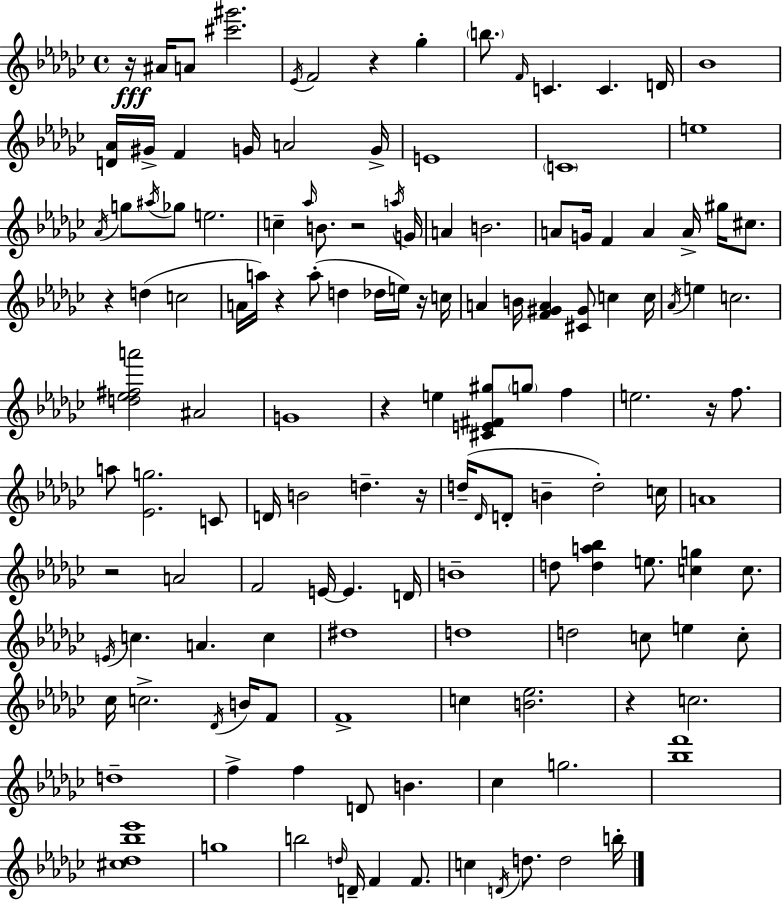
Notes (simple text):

R/s A#4/s A4/e [C#6,G#6]/h. {Eb4/s} F4/h R/q Gb5/q B5/e. {F4/s} C4/q. C4/q. D4/s Bb4/w [D4,Ab4]/s G#4/s F4/q G4/s A4/h G4/s E4/w C4/w E5/w {Ab4/s} G5/e {A#5/s} Gb5/e E5/h. C5/q {Ab5/s} B4/e. R/h {A5/s} G4/s A4/q B4/h. A4/e G4/s F4/q A4/q A4/s G#5/s C#5/e. R/q D5/q C5/h A4/s A5/s R/q A5/e D5/q Db5/s E5/s R/s C5/s A4/q B4/s [F4,G#4,A4]/q [C#4,G#4]/e C5/q C5/s {Ab4/s} E5/q C5/h. [D5,Eb5,F#5,A6]/h A#4/h G4/w R/q E5/q [C#4,E4,F#4,G#5]/e G5/e F5/q E5/h. R/s F5/e. A5/e [Eb4,G5]/h. C4/e D4/s B4/h D5/q. R/s D5/s {Db4/s} D4/e B4/q D5/h C5/s A4/w R/h A4/h F4/h E4/s E4/q. D4/s B4/w D5/e [D5,A5,Bb5]/q E5/e. [C5,G5]/q C5/e. {E4/s} C5/q. A4/q. C5/q D#5/w D5/w D5/h C5/e E5/q C5/e Cb5/s C5/h. {Db4/s} B4/s F4/e F4/w C5/q [B4,Eb5]/h. R/q C5/h. D5/w F5/q F5/q D4/e B4/q. Cb5/q G5/h. [Bb5,F6]/w [C#5,Db5,Bb5,Eb6]/w G5/w B5/h {D5/s} D4/s F4/q F4/e. C5/q {D4/s} D5/e. D5/h B5/s